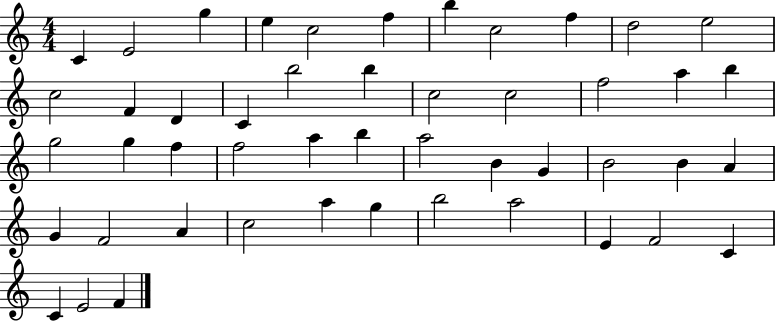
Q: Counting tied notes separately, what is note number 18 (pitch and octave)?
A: C5